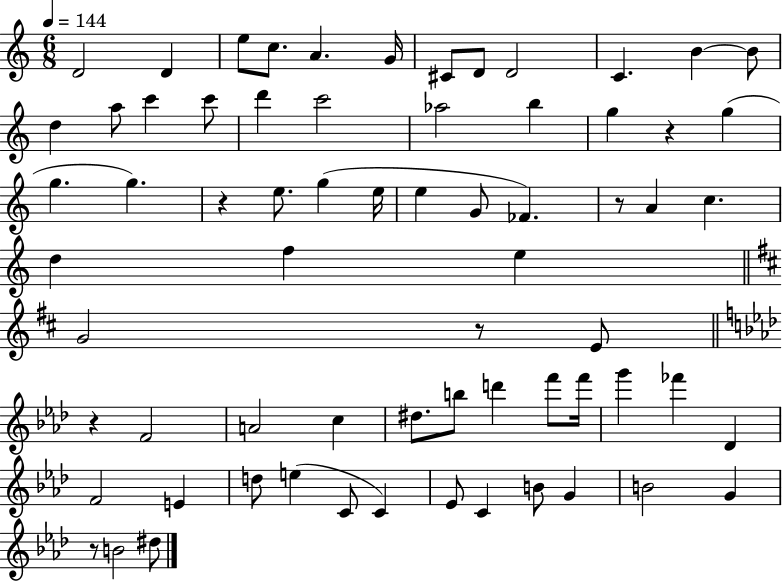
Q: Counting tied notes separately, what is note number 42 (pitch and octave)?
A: B5